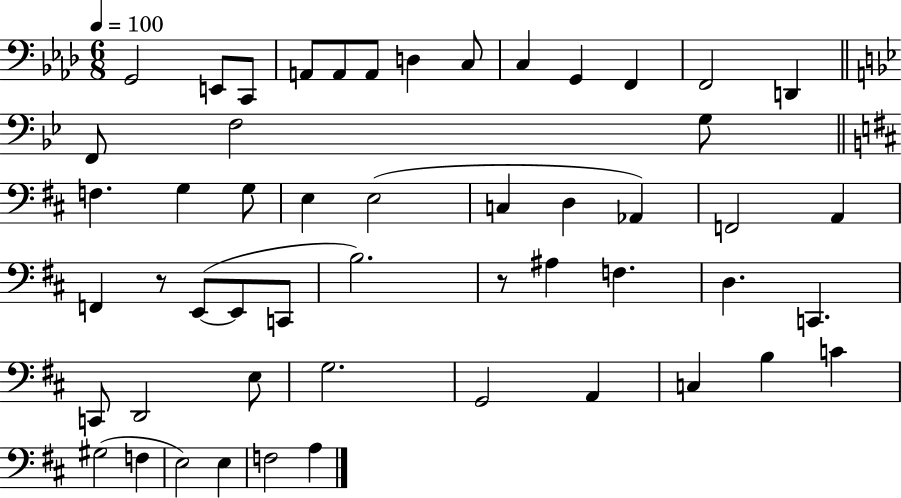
X:1
T:
M:6/8
L:1/8
Q:1/4=100
K:Ab clef=bass
G,,4 =E,, C,, | =A,, =A,, =A,, =D,2 C, | C,2 G,,2 F,,2 | F,,4 =D,,2 ||
K:Bb clef=bass
F,, F,4 G, ||
K:D clef=bass
=F,3 G,2 G, | E,2 (E,4 | =C,2 D,2 _A,,2) | =F,,4 A,,2 |
=F,,2 z (E,,- E,, =C,, | B,6) | z ^A,2 =F,3 | D,3 =C,,3 |
=C,, D,,4 E, | G,6 | G,,4 A,,2 | =C,2 B,2 =C2 |
(^G,4 =F,2 | E,4) E,2 | =F,4 A,2 |]